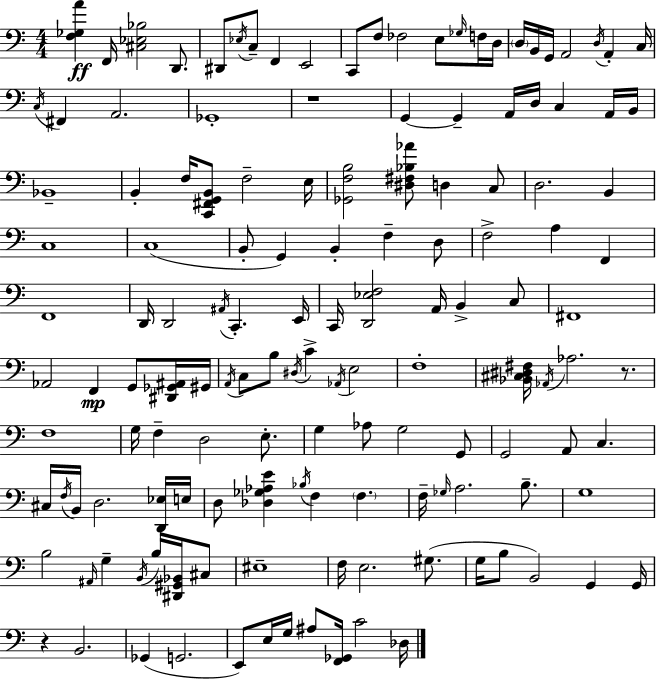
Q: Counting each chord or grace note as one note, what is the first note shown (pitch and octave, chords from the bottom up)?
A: [F3,Gb3,A4]